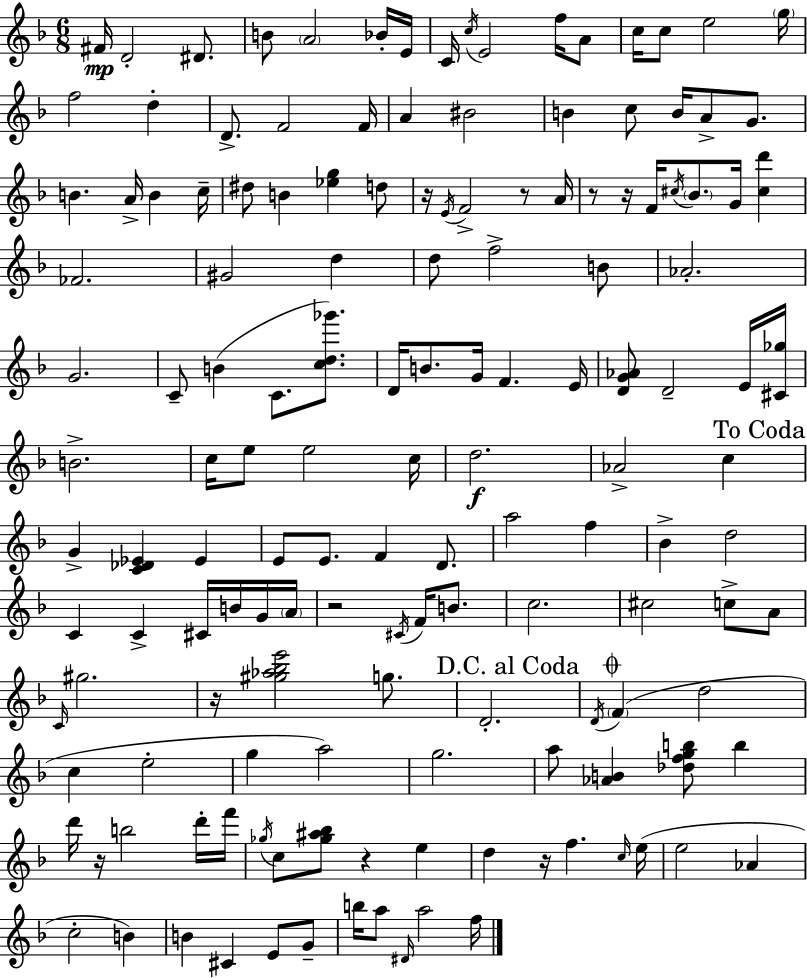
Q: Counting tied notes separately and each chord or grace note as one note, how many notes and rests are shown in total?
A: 148